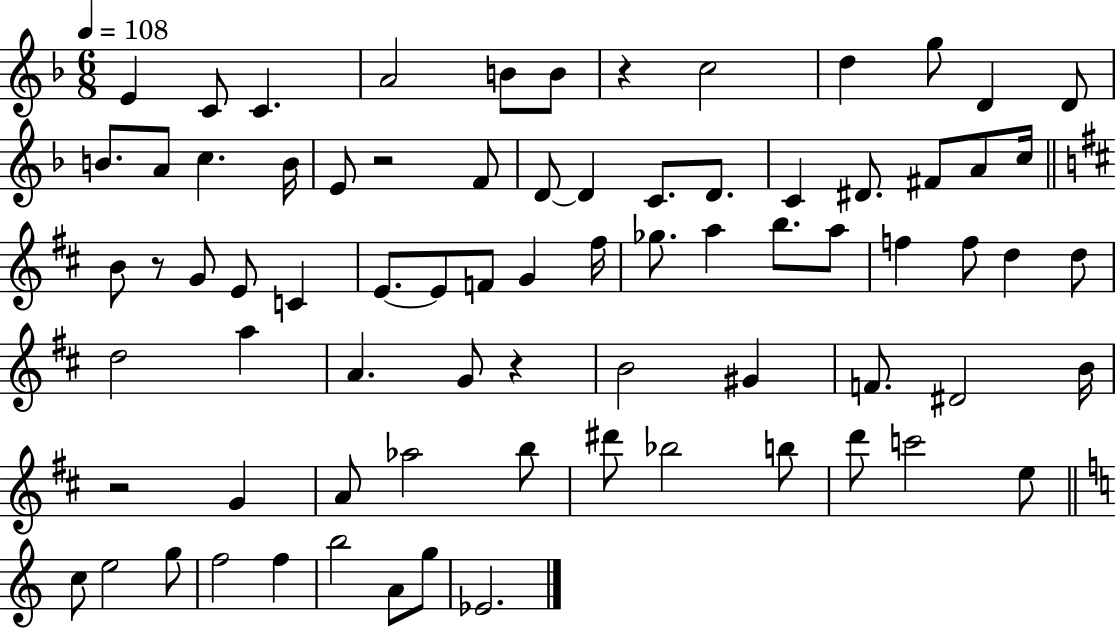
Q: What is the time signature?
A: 6/8